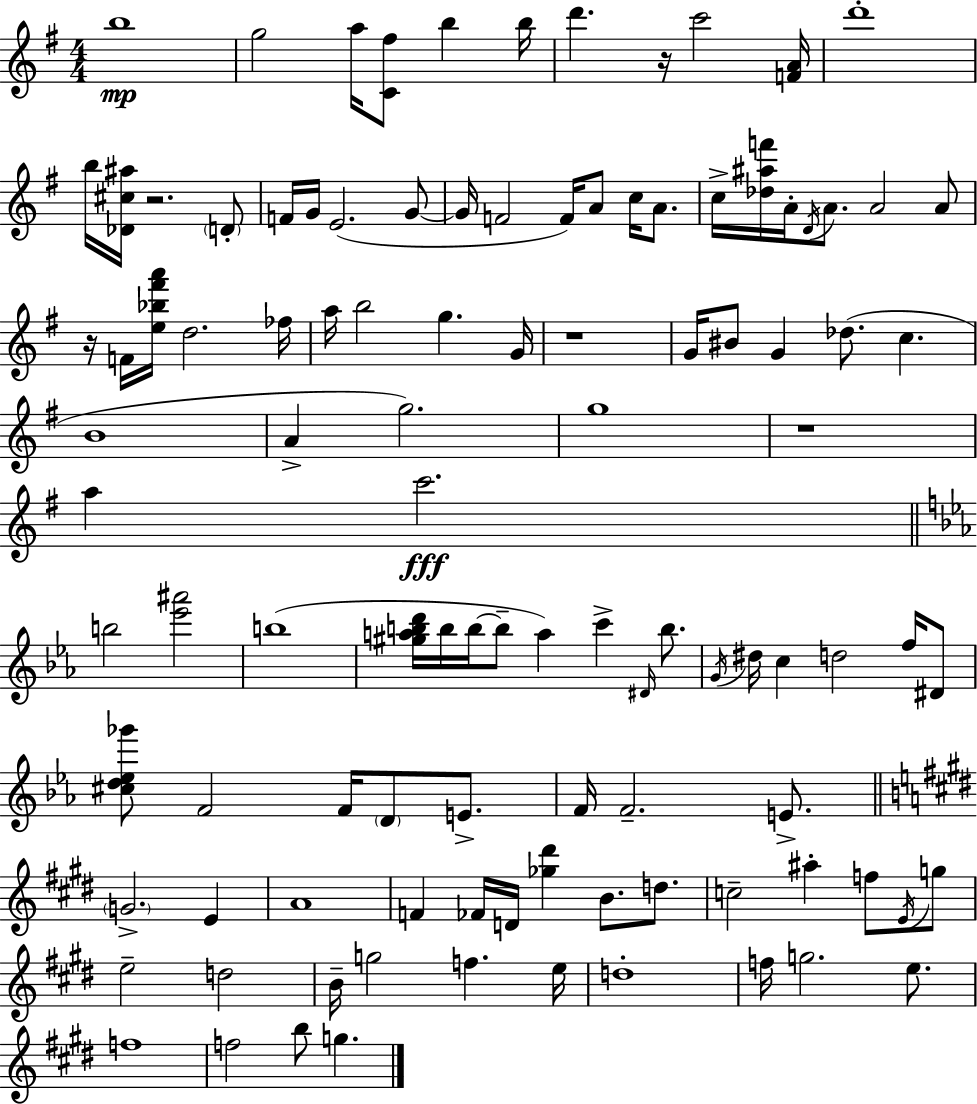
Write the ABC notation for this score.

X:1
T:
M:4/4
L:1/8
K:G
!mp!b8 | g4 a/2 [Cf] b2 b/2 | d'3 z/2 c'4 [=FA]/2 | .d'8 |
b/2 [_D^c^a]/2 z6 .=D | =F/2 G/2 (E6 G- | G/2 =F4 =F/2) A c/2 A3/2 | !accent!c/2 [_d^a=f']/2 .=A/2 {/=D/2} =A3/2 =A4 =A |
z/2 =F/2 [e_b^f'a']/2 d6 _f/2 | a/2 b4 g3 G/2 | z8 | G/2 ^B G2 (_d3/2 c3 |
B8 | !accent!A2 g6) | g8 | z8 |
a2 !fff!c'6 ||
K:Eb
=b4 [e'^a']4 | (=b8 | [^g=a=bd']/2 =b/2 =b/2- !tenuto!=b =a2) !accent!c'2 {^D/2} =b3/2 | {/G/2} ^d/2 c2 =d4 f/2 ^D |
[^cde_g'] F4 F/2 D !accent!=E3/2 | F/2 !tenuto!F6 !accent!=E3/2 ||
K:E
!accent!=G6 E2 | A8 | =F2 _F/2 =D/2 [_g^d']2 B3/2 =d3/2 | !tenuto!=c4 .^a2 =f {/E/2} =g |
!tenuto!e4 =d4 | !tenuto!B/2 =g4 =f3 e/2 | .=d8 | =f/2 =g6 e3/2 |
=f8 | =f4 b =g3 |]